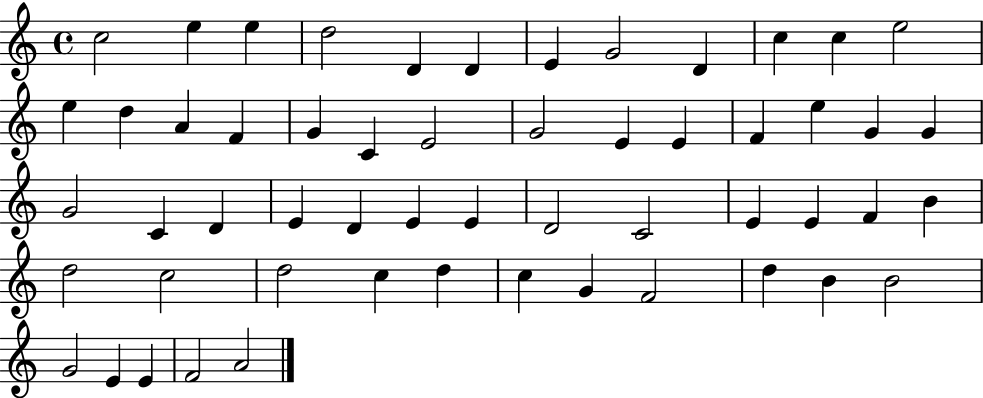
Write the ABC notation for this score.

X:1
T:
M:C
L:1/8
K:C
c4 e2 e2 | d4 D2 D2 | E2 G4 D2 | c2 c2 e4 |
e2 d2 A2 F2 | G2 C2 E4 | G4 E2 E2 | F2 e2 G2 G2 |
G4 C2 D2 | E2 D2 E2 E2 | D4 C4 | E2 E2 F2 B2 |
d4 c4 | d4 c2 d2 | c2 G2 F4 | d2 B2 B4 |
G4 E2 E2 | F4 A4 |]